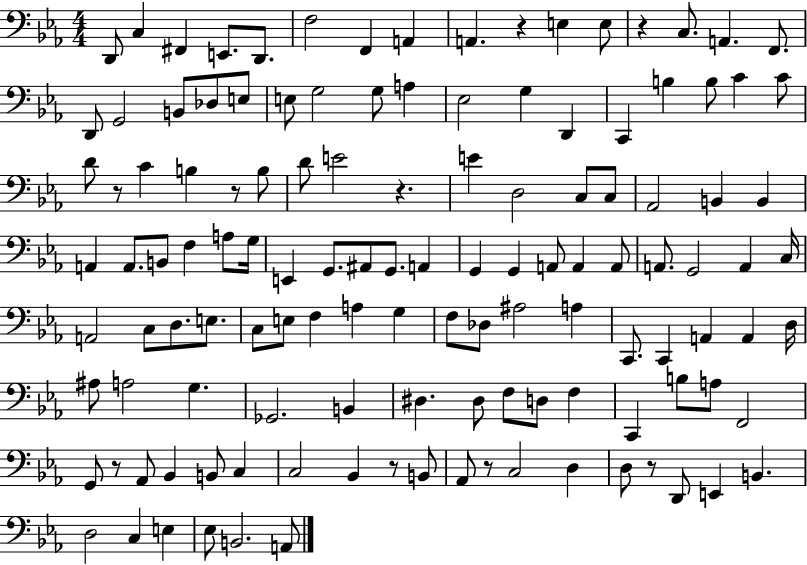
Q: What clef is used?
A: bass